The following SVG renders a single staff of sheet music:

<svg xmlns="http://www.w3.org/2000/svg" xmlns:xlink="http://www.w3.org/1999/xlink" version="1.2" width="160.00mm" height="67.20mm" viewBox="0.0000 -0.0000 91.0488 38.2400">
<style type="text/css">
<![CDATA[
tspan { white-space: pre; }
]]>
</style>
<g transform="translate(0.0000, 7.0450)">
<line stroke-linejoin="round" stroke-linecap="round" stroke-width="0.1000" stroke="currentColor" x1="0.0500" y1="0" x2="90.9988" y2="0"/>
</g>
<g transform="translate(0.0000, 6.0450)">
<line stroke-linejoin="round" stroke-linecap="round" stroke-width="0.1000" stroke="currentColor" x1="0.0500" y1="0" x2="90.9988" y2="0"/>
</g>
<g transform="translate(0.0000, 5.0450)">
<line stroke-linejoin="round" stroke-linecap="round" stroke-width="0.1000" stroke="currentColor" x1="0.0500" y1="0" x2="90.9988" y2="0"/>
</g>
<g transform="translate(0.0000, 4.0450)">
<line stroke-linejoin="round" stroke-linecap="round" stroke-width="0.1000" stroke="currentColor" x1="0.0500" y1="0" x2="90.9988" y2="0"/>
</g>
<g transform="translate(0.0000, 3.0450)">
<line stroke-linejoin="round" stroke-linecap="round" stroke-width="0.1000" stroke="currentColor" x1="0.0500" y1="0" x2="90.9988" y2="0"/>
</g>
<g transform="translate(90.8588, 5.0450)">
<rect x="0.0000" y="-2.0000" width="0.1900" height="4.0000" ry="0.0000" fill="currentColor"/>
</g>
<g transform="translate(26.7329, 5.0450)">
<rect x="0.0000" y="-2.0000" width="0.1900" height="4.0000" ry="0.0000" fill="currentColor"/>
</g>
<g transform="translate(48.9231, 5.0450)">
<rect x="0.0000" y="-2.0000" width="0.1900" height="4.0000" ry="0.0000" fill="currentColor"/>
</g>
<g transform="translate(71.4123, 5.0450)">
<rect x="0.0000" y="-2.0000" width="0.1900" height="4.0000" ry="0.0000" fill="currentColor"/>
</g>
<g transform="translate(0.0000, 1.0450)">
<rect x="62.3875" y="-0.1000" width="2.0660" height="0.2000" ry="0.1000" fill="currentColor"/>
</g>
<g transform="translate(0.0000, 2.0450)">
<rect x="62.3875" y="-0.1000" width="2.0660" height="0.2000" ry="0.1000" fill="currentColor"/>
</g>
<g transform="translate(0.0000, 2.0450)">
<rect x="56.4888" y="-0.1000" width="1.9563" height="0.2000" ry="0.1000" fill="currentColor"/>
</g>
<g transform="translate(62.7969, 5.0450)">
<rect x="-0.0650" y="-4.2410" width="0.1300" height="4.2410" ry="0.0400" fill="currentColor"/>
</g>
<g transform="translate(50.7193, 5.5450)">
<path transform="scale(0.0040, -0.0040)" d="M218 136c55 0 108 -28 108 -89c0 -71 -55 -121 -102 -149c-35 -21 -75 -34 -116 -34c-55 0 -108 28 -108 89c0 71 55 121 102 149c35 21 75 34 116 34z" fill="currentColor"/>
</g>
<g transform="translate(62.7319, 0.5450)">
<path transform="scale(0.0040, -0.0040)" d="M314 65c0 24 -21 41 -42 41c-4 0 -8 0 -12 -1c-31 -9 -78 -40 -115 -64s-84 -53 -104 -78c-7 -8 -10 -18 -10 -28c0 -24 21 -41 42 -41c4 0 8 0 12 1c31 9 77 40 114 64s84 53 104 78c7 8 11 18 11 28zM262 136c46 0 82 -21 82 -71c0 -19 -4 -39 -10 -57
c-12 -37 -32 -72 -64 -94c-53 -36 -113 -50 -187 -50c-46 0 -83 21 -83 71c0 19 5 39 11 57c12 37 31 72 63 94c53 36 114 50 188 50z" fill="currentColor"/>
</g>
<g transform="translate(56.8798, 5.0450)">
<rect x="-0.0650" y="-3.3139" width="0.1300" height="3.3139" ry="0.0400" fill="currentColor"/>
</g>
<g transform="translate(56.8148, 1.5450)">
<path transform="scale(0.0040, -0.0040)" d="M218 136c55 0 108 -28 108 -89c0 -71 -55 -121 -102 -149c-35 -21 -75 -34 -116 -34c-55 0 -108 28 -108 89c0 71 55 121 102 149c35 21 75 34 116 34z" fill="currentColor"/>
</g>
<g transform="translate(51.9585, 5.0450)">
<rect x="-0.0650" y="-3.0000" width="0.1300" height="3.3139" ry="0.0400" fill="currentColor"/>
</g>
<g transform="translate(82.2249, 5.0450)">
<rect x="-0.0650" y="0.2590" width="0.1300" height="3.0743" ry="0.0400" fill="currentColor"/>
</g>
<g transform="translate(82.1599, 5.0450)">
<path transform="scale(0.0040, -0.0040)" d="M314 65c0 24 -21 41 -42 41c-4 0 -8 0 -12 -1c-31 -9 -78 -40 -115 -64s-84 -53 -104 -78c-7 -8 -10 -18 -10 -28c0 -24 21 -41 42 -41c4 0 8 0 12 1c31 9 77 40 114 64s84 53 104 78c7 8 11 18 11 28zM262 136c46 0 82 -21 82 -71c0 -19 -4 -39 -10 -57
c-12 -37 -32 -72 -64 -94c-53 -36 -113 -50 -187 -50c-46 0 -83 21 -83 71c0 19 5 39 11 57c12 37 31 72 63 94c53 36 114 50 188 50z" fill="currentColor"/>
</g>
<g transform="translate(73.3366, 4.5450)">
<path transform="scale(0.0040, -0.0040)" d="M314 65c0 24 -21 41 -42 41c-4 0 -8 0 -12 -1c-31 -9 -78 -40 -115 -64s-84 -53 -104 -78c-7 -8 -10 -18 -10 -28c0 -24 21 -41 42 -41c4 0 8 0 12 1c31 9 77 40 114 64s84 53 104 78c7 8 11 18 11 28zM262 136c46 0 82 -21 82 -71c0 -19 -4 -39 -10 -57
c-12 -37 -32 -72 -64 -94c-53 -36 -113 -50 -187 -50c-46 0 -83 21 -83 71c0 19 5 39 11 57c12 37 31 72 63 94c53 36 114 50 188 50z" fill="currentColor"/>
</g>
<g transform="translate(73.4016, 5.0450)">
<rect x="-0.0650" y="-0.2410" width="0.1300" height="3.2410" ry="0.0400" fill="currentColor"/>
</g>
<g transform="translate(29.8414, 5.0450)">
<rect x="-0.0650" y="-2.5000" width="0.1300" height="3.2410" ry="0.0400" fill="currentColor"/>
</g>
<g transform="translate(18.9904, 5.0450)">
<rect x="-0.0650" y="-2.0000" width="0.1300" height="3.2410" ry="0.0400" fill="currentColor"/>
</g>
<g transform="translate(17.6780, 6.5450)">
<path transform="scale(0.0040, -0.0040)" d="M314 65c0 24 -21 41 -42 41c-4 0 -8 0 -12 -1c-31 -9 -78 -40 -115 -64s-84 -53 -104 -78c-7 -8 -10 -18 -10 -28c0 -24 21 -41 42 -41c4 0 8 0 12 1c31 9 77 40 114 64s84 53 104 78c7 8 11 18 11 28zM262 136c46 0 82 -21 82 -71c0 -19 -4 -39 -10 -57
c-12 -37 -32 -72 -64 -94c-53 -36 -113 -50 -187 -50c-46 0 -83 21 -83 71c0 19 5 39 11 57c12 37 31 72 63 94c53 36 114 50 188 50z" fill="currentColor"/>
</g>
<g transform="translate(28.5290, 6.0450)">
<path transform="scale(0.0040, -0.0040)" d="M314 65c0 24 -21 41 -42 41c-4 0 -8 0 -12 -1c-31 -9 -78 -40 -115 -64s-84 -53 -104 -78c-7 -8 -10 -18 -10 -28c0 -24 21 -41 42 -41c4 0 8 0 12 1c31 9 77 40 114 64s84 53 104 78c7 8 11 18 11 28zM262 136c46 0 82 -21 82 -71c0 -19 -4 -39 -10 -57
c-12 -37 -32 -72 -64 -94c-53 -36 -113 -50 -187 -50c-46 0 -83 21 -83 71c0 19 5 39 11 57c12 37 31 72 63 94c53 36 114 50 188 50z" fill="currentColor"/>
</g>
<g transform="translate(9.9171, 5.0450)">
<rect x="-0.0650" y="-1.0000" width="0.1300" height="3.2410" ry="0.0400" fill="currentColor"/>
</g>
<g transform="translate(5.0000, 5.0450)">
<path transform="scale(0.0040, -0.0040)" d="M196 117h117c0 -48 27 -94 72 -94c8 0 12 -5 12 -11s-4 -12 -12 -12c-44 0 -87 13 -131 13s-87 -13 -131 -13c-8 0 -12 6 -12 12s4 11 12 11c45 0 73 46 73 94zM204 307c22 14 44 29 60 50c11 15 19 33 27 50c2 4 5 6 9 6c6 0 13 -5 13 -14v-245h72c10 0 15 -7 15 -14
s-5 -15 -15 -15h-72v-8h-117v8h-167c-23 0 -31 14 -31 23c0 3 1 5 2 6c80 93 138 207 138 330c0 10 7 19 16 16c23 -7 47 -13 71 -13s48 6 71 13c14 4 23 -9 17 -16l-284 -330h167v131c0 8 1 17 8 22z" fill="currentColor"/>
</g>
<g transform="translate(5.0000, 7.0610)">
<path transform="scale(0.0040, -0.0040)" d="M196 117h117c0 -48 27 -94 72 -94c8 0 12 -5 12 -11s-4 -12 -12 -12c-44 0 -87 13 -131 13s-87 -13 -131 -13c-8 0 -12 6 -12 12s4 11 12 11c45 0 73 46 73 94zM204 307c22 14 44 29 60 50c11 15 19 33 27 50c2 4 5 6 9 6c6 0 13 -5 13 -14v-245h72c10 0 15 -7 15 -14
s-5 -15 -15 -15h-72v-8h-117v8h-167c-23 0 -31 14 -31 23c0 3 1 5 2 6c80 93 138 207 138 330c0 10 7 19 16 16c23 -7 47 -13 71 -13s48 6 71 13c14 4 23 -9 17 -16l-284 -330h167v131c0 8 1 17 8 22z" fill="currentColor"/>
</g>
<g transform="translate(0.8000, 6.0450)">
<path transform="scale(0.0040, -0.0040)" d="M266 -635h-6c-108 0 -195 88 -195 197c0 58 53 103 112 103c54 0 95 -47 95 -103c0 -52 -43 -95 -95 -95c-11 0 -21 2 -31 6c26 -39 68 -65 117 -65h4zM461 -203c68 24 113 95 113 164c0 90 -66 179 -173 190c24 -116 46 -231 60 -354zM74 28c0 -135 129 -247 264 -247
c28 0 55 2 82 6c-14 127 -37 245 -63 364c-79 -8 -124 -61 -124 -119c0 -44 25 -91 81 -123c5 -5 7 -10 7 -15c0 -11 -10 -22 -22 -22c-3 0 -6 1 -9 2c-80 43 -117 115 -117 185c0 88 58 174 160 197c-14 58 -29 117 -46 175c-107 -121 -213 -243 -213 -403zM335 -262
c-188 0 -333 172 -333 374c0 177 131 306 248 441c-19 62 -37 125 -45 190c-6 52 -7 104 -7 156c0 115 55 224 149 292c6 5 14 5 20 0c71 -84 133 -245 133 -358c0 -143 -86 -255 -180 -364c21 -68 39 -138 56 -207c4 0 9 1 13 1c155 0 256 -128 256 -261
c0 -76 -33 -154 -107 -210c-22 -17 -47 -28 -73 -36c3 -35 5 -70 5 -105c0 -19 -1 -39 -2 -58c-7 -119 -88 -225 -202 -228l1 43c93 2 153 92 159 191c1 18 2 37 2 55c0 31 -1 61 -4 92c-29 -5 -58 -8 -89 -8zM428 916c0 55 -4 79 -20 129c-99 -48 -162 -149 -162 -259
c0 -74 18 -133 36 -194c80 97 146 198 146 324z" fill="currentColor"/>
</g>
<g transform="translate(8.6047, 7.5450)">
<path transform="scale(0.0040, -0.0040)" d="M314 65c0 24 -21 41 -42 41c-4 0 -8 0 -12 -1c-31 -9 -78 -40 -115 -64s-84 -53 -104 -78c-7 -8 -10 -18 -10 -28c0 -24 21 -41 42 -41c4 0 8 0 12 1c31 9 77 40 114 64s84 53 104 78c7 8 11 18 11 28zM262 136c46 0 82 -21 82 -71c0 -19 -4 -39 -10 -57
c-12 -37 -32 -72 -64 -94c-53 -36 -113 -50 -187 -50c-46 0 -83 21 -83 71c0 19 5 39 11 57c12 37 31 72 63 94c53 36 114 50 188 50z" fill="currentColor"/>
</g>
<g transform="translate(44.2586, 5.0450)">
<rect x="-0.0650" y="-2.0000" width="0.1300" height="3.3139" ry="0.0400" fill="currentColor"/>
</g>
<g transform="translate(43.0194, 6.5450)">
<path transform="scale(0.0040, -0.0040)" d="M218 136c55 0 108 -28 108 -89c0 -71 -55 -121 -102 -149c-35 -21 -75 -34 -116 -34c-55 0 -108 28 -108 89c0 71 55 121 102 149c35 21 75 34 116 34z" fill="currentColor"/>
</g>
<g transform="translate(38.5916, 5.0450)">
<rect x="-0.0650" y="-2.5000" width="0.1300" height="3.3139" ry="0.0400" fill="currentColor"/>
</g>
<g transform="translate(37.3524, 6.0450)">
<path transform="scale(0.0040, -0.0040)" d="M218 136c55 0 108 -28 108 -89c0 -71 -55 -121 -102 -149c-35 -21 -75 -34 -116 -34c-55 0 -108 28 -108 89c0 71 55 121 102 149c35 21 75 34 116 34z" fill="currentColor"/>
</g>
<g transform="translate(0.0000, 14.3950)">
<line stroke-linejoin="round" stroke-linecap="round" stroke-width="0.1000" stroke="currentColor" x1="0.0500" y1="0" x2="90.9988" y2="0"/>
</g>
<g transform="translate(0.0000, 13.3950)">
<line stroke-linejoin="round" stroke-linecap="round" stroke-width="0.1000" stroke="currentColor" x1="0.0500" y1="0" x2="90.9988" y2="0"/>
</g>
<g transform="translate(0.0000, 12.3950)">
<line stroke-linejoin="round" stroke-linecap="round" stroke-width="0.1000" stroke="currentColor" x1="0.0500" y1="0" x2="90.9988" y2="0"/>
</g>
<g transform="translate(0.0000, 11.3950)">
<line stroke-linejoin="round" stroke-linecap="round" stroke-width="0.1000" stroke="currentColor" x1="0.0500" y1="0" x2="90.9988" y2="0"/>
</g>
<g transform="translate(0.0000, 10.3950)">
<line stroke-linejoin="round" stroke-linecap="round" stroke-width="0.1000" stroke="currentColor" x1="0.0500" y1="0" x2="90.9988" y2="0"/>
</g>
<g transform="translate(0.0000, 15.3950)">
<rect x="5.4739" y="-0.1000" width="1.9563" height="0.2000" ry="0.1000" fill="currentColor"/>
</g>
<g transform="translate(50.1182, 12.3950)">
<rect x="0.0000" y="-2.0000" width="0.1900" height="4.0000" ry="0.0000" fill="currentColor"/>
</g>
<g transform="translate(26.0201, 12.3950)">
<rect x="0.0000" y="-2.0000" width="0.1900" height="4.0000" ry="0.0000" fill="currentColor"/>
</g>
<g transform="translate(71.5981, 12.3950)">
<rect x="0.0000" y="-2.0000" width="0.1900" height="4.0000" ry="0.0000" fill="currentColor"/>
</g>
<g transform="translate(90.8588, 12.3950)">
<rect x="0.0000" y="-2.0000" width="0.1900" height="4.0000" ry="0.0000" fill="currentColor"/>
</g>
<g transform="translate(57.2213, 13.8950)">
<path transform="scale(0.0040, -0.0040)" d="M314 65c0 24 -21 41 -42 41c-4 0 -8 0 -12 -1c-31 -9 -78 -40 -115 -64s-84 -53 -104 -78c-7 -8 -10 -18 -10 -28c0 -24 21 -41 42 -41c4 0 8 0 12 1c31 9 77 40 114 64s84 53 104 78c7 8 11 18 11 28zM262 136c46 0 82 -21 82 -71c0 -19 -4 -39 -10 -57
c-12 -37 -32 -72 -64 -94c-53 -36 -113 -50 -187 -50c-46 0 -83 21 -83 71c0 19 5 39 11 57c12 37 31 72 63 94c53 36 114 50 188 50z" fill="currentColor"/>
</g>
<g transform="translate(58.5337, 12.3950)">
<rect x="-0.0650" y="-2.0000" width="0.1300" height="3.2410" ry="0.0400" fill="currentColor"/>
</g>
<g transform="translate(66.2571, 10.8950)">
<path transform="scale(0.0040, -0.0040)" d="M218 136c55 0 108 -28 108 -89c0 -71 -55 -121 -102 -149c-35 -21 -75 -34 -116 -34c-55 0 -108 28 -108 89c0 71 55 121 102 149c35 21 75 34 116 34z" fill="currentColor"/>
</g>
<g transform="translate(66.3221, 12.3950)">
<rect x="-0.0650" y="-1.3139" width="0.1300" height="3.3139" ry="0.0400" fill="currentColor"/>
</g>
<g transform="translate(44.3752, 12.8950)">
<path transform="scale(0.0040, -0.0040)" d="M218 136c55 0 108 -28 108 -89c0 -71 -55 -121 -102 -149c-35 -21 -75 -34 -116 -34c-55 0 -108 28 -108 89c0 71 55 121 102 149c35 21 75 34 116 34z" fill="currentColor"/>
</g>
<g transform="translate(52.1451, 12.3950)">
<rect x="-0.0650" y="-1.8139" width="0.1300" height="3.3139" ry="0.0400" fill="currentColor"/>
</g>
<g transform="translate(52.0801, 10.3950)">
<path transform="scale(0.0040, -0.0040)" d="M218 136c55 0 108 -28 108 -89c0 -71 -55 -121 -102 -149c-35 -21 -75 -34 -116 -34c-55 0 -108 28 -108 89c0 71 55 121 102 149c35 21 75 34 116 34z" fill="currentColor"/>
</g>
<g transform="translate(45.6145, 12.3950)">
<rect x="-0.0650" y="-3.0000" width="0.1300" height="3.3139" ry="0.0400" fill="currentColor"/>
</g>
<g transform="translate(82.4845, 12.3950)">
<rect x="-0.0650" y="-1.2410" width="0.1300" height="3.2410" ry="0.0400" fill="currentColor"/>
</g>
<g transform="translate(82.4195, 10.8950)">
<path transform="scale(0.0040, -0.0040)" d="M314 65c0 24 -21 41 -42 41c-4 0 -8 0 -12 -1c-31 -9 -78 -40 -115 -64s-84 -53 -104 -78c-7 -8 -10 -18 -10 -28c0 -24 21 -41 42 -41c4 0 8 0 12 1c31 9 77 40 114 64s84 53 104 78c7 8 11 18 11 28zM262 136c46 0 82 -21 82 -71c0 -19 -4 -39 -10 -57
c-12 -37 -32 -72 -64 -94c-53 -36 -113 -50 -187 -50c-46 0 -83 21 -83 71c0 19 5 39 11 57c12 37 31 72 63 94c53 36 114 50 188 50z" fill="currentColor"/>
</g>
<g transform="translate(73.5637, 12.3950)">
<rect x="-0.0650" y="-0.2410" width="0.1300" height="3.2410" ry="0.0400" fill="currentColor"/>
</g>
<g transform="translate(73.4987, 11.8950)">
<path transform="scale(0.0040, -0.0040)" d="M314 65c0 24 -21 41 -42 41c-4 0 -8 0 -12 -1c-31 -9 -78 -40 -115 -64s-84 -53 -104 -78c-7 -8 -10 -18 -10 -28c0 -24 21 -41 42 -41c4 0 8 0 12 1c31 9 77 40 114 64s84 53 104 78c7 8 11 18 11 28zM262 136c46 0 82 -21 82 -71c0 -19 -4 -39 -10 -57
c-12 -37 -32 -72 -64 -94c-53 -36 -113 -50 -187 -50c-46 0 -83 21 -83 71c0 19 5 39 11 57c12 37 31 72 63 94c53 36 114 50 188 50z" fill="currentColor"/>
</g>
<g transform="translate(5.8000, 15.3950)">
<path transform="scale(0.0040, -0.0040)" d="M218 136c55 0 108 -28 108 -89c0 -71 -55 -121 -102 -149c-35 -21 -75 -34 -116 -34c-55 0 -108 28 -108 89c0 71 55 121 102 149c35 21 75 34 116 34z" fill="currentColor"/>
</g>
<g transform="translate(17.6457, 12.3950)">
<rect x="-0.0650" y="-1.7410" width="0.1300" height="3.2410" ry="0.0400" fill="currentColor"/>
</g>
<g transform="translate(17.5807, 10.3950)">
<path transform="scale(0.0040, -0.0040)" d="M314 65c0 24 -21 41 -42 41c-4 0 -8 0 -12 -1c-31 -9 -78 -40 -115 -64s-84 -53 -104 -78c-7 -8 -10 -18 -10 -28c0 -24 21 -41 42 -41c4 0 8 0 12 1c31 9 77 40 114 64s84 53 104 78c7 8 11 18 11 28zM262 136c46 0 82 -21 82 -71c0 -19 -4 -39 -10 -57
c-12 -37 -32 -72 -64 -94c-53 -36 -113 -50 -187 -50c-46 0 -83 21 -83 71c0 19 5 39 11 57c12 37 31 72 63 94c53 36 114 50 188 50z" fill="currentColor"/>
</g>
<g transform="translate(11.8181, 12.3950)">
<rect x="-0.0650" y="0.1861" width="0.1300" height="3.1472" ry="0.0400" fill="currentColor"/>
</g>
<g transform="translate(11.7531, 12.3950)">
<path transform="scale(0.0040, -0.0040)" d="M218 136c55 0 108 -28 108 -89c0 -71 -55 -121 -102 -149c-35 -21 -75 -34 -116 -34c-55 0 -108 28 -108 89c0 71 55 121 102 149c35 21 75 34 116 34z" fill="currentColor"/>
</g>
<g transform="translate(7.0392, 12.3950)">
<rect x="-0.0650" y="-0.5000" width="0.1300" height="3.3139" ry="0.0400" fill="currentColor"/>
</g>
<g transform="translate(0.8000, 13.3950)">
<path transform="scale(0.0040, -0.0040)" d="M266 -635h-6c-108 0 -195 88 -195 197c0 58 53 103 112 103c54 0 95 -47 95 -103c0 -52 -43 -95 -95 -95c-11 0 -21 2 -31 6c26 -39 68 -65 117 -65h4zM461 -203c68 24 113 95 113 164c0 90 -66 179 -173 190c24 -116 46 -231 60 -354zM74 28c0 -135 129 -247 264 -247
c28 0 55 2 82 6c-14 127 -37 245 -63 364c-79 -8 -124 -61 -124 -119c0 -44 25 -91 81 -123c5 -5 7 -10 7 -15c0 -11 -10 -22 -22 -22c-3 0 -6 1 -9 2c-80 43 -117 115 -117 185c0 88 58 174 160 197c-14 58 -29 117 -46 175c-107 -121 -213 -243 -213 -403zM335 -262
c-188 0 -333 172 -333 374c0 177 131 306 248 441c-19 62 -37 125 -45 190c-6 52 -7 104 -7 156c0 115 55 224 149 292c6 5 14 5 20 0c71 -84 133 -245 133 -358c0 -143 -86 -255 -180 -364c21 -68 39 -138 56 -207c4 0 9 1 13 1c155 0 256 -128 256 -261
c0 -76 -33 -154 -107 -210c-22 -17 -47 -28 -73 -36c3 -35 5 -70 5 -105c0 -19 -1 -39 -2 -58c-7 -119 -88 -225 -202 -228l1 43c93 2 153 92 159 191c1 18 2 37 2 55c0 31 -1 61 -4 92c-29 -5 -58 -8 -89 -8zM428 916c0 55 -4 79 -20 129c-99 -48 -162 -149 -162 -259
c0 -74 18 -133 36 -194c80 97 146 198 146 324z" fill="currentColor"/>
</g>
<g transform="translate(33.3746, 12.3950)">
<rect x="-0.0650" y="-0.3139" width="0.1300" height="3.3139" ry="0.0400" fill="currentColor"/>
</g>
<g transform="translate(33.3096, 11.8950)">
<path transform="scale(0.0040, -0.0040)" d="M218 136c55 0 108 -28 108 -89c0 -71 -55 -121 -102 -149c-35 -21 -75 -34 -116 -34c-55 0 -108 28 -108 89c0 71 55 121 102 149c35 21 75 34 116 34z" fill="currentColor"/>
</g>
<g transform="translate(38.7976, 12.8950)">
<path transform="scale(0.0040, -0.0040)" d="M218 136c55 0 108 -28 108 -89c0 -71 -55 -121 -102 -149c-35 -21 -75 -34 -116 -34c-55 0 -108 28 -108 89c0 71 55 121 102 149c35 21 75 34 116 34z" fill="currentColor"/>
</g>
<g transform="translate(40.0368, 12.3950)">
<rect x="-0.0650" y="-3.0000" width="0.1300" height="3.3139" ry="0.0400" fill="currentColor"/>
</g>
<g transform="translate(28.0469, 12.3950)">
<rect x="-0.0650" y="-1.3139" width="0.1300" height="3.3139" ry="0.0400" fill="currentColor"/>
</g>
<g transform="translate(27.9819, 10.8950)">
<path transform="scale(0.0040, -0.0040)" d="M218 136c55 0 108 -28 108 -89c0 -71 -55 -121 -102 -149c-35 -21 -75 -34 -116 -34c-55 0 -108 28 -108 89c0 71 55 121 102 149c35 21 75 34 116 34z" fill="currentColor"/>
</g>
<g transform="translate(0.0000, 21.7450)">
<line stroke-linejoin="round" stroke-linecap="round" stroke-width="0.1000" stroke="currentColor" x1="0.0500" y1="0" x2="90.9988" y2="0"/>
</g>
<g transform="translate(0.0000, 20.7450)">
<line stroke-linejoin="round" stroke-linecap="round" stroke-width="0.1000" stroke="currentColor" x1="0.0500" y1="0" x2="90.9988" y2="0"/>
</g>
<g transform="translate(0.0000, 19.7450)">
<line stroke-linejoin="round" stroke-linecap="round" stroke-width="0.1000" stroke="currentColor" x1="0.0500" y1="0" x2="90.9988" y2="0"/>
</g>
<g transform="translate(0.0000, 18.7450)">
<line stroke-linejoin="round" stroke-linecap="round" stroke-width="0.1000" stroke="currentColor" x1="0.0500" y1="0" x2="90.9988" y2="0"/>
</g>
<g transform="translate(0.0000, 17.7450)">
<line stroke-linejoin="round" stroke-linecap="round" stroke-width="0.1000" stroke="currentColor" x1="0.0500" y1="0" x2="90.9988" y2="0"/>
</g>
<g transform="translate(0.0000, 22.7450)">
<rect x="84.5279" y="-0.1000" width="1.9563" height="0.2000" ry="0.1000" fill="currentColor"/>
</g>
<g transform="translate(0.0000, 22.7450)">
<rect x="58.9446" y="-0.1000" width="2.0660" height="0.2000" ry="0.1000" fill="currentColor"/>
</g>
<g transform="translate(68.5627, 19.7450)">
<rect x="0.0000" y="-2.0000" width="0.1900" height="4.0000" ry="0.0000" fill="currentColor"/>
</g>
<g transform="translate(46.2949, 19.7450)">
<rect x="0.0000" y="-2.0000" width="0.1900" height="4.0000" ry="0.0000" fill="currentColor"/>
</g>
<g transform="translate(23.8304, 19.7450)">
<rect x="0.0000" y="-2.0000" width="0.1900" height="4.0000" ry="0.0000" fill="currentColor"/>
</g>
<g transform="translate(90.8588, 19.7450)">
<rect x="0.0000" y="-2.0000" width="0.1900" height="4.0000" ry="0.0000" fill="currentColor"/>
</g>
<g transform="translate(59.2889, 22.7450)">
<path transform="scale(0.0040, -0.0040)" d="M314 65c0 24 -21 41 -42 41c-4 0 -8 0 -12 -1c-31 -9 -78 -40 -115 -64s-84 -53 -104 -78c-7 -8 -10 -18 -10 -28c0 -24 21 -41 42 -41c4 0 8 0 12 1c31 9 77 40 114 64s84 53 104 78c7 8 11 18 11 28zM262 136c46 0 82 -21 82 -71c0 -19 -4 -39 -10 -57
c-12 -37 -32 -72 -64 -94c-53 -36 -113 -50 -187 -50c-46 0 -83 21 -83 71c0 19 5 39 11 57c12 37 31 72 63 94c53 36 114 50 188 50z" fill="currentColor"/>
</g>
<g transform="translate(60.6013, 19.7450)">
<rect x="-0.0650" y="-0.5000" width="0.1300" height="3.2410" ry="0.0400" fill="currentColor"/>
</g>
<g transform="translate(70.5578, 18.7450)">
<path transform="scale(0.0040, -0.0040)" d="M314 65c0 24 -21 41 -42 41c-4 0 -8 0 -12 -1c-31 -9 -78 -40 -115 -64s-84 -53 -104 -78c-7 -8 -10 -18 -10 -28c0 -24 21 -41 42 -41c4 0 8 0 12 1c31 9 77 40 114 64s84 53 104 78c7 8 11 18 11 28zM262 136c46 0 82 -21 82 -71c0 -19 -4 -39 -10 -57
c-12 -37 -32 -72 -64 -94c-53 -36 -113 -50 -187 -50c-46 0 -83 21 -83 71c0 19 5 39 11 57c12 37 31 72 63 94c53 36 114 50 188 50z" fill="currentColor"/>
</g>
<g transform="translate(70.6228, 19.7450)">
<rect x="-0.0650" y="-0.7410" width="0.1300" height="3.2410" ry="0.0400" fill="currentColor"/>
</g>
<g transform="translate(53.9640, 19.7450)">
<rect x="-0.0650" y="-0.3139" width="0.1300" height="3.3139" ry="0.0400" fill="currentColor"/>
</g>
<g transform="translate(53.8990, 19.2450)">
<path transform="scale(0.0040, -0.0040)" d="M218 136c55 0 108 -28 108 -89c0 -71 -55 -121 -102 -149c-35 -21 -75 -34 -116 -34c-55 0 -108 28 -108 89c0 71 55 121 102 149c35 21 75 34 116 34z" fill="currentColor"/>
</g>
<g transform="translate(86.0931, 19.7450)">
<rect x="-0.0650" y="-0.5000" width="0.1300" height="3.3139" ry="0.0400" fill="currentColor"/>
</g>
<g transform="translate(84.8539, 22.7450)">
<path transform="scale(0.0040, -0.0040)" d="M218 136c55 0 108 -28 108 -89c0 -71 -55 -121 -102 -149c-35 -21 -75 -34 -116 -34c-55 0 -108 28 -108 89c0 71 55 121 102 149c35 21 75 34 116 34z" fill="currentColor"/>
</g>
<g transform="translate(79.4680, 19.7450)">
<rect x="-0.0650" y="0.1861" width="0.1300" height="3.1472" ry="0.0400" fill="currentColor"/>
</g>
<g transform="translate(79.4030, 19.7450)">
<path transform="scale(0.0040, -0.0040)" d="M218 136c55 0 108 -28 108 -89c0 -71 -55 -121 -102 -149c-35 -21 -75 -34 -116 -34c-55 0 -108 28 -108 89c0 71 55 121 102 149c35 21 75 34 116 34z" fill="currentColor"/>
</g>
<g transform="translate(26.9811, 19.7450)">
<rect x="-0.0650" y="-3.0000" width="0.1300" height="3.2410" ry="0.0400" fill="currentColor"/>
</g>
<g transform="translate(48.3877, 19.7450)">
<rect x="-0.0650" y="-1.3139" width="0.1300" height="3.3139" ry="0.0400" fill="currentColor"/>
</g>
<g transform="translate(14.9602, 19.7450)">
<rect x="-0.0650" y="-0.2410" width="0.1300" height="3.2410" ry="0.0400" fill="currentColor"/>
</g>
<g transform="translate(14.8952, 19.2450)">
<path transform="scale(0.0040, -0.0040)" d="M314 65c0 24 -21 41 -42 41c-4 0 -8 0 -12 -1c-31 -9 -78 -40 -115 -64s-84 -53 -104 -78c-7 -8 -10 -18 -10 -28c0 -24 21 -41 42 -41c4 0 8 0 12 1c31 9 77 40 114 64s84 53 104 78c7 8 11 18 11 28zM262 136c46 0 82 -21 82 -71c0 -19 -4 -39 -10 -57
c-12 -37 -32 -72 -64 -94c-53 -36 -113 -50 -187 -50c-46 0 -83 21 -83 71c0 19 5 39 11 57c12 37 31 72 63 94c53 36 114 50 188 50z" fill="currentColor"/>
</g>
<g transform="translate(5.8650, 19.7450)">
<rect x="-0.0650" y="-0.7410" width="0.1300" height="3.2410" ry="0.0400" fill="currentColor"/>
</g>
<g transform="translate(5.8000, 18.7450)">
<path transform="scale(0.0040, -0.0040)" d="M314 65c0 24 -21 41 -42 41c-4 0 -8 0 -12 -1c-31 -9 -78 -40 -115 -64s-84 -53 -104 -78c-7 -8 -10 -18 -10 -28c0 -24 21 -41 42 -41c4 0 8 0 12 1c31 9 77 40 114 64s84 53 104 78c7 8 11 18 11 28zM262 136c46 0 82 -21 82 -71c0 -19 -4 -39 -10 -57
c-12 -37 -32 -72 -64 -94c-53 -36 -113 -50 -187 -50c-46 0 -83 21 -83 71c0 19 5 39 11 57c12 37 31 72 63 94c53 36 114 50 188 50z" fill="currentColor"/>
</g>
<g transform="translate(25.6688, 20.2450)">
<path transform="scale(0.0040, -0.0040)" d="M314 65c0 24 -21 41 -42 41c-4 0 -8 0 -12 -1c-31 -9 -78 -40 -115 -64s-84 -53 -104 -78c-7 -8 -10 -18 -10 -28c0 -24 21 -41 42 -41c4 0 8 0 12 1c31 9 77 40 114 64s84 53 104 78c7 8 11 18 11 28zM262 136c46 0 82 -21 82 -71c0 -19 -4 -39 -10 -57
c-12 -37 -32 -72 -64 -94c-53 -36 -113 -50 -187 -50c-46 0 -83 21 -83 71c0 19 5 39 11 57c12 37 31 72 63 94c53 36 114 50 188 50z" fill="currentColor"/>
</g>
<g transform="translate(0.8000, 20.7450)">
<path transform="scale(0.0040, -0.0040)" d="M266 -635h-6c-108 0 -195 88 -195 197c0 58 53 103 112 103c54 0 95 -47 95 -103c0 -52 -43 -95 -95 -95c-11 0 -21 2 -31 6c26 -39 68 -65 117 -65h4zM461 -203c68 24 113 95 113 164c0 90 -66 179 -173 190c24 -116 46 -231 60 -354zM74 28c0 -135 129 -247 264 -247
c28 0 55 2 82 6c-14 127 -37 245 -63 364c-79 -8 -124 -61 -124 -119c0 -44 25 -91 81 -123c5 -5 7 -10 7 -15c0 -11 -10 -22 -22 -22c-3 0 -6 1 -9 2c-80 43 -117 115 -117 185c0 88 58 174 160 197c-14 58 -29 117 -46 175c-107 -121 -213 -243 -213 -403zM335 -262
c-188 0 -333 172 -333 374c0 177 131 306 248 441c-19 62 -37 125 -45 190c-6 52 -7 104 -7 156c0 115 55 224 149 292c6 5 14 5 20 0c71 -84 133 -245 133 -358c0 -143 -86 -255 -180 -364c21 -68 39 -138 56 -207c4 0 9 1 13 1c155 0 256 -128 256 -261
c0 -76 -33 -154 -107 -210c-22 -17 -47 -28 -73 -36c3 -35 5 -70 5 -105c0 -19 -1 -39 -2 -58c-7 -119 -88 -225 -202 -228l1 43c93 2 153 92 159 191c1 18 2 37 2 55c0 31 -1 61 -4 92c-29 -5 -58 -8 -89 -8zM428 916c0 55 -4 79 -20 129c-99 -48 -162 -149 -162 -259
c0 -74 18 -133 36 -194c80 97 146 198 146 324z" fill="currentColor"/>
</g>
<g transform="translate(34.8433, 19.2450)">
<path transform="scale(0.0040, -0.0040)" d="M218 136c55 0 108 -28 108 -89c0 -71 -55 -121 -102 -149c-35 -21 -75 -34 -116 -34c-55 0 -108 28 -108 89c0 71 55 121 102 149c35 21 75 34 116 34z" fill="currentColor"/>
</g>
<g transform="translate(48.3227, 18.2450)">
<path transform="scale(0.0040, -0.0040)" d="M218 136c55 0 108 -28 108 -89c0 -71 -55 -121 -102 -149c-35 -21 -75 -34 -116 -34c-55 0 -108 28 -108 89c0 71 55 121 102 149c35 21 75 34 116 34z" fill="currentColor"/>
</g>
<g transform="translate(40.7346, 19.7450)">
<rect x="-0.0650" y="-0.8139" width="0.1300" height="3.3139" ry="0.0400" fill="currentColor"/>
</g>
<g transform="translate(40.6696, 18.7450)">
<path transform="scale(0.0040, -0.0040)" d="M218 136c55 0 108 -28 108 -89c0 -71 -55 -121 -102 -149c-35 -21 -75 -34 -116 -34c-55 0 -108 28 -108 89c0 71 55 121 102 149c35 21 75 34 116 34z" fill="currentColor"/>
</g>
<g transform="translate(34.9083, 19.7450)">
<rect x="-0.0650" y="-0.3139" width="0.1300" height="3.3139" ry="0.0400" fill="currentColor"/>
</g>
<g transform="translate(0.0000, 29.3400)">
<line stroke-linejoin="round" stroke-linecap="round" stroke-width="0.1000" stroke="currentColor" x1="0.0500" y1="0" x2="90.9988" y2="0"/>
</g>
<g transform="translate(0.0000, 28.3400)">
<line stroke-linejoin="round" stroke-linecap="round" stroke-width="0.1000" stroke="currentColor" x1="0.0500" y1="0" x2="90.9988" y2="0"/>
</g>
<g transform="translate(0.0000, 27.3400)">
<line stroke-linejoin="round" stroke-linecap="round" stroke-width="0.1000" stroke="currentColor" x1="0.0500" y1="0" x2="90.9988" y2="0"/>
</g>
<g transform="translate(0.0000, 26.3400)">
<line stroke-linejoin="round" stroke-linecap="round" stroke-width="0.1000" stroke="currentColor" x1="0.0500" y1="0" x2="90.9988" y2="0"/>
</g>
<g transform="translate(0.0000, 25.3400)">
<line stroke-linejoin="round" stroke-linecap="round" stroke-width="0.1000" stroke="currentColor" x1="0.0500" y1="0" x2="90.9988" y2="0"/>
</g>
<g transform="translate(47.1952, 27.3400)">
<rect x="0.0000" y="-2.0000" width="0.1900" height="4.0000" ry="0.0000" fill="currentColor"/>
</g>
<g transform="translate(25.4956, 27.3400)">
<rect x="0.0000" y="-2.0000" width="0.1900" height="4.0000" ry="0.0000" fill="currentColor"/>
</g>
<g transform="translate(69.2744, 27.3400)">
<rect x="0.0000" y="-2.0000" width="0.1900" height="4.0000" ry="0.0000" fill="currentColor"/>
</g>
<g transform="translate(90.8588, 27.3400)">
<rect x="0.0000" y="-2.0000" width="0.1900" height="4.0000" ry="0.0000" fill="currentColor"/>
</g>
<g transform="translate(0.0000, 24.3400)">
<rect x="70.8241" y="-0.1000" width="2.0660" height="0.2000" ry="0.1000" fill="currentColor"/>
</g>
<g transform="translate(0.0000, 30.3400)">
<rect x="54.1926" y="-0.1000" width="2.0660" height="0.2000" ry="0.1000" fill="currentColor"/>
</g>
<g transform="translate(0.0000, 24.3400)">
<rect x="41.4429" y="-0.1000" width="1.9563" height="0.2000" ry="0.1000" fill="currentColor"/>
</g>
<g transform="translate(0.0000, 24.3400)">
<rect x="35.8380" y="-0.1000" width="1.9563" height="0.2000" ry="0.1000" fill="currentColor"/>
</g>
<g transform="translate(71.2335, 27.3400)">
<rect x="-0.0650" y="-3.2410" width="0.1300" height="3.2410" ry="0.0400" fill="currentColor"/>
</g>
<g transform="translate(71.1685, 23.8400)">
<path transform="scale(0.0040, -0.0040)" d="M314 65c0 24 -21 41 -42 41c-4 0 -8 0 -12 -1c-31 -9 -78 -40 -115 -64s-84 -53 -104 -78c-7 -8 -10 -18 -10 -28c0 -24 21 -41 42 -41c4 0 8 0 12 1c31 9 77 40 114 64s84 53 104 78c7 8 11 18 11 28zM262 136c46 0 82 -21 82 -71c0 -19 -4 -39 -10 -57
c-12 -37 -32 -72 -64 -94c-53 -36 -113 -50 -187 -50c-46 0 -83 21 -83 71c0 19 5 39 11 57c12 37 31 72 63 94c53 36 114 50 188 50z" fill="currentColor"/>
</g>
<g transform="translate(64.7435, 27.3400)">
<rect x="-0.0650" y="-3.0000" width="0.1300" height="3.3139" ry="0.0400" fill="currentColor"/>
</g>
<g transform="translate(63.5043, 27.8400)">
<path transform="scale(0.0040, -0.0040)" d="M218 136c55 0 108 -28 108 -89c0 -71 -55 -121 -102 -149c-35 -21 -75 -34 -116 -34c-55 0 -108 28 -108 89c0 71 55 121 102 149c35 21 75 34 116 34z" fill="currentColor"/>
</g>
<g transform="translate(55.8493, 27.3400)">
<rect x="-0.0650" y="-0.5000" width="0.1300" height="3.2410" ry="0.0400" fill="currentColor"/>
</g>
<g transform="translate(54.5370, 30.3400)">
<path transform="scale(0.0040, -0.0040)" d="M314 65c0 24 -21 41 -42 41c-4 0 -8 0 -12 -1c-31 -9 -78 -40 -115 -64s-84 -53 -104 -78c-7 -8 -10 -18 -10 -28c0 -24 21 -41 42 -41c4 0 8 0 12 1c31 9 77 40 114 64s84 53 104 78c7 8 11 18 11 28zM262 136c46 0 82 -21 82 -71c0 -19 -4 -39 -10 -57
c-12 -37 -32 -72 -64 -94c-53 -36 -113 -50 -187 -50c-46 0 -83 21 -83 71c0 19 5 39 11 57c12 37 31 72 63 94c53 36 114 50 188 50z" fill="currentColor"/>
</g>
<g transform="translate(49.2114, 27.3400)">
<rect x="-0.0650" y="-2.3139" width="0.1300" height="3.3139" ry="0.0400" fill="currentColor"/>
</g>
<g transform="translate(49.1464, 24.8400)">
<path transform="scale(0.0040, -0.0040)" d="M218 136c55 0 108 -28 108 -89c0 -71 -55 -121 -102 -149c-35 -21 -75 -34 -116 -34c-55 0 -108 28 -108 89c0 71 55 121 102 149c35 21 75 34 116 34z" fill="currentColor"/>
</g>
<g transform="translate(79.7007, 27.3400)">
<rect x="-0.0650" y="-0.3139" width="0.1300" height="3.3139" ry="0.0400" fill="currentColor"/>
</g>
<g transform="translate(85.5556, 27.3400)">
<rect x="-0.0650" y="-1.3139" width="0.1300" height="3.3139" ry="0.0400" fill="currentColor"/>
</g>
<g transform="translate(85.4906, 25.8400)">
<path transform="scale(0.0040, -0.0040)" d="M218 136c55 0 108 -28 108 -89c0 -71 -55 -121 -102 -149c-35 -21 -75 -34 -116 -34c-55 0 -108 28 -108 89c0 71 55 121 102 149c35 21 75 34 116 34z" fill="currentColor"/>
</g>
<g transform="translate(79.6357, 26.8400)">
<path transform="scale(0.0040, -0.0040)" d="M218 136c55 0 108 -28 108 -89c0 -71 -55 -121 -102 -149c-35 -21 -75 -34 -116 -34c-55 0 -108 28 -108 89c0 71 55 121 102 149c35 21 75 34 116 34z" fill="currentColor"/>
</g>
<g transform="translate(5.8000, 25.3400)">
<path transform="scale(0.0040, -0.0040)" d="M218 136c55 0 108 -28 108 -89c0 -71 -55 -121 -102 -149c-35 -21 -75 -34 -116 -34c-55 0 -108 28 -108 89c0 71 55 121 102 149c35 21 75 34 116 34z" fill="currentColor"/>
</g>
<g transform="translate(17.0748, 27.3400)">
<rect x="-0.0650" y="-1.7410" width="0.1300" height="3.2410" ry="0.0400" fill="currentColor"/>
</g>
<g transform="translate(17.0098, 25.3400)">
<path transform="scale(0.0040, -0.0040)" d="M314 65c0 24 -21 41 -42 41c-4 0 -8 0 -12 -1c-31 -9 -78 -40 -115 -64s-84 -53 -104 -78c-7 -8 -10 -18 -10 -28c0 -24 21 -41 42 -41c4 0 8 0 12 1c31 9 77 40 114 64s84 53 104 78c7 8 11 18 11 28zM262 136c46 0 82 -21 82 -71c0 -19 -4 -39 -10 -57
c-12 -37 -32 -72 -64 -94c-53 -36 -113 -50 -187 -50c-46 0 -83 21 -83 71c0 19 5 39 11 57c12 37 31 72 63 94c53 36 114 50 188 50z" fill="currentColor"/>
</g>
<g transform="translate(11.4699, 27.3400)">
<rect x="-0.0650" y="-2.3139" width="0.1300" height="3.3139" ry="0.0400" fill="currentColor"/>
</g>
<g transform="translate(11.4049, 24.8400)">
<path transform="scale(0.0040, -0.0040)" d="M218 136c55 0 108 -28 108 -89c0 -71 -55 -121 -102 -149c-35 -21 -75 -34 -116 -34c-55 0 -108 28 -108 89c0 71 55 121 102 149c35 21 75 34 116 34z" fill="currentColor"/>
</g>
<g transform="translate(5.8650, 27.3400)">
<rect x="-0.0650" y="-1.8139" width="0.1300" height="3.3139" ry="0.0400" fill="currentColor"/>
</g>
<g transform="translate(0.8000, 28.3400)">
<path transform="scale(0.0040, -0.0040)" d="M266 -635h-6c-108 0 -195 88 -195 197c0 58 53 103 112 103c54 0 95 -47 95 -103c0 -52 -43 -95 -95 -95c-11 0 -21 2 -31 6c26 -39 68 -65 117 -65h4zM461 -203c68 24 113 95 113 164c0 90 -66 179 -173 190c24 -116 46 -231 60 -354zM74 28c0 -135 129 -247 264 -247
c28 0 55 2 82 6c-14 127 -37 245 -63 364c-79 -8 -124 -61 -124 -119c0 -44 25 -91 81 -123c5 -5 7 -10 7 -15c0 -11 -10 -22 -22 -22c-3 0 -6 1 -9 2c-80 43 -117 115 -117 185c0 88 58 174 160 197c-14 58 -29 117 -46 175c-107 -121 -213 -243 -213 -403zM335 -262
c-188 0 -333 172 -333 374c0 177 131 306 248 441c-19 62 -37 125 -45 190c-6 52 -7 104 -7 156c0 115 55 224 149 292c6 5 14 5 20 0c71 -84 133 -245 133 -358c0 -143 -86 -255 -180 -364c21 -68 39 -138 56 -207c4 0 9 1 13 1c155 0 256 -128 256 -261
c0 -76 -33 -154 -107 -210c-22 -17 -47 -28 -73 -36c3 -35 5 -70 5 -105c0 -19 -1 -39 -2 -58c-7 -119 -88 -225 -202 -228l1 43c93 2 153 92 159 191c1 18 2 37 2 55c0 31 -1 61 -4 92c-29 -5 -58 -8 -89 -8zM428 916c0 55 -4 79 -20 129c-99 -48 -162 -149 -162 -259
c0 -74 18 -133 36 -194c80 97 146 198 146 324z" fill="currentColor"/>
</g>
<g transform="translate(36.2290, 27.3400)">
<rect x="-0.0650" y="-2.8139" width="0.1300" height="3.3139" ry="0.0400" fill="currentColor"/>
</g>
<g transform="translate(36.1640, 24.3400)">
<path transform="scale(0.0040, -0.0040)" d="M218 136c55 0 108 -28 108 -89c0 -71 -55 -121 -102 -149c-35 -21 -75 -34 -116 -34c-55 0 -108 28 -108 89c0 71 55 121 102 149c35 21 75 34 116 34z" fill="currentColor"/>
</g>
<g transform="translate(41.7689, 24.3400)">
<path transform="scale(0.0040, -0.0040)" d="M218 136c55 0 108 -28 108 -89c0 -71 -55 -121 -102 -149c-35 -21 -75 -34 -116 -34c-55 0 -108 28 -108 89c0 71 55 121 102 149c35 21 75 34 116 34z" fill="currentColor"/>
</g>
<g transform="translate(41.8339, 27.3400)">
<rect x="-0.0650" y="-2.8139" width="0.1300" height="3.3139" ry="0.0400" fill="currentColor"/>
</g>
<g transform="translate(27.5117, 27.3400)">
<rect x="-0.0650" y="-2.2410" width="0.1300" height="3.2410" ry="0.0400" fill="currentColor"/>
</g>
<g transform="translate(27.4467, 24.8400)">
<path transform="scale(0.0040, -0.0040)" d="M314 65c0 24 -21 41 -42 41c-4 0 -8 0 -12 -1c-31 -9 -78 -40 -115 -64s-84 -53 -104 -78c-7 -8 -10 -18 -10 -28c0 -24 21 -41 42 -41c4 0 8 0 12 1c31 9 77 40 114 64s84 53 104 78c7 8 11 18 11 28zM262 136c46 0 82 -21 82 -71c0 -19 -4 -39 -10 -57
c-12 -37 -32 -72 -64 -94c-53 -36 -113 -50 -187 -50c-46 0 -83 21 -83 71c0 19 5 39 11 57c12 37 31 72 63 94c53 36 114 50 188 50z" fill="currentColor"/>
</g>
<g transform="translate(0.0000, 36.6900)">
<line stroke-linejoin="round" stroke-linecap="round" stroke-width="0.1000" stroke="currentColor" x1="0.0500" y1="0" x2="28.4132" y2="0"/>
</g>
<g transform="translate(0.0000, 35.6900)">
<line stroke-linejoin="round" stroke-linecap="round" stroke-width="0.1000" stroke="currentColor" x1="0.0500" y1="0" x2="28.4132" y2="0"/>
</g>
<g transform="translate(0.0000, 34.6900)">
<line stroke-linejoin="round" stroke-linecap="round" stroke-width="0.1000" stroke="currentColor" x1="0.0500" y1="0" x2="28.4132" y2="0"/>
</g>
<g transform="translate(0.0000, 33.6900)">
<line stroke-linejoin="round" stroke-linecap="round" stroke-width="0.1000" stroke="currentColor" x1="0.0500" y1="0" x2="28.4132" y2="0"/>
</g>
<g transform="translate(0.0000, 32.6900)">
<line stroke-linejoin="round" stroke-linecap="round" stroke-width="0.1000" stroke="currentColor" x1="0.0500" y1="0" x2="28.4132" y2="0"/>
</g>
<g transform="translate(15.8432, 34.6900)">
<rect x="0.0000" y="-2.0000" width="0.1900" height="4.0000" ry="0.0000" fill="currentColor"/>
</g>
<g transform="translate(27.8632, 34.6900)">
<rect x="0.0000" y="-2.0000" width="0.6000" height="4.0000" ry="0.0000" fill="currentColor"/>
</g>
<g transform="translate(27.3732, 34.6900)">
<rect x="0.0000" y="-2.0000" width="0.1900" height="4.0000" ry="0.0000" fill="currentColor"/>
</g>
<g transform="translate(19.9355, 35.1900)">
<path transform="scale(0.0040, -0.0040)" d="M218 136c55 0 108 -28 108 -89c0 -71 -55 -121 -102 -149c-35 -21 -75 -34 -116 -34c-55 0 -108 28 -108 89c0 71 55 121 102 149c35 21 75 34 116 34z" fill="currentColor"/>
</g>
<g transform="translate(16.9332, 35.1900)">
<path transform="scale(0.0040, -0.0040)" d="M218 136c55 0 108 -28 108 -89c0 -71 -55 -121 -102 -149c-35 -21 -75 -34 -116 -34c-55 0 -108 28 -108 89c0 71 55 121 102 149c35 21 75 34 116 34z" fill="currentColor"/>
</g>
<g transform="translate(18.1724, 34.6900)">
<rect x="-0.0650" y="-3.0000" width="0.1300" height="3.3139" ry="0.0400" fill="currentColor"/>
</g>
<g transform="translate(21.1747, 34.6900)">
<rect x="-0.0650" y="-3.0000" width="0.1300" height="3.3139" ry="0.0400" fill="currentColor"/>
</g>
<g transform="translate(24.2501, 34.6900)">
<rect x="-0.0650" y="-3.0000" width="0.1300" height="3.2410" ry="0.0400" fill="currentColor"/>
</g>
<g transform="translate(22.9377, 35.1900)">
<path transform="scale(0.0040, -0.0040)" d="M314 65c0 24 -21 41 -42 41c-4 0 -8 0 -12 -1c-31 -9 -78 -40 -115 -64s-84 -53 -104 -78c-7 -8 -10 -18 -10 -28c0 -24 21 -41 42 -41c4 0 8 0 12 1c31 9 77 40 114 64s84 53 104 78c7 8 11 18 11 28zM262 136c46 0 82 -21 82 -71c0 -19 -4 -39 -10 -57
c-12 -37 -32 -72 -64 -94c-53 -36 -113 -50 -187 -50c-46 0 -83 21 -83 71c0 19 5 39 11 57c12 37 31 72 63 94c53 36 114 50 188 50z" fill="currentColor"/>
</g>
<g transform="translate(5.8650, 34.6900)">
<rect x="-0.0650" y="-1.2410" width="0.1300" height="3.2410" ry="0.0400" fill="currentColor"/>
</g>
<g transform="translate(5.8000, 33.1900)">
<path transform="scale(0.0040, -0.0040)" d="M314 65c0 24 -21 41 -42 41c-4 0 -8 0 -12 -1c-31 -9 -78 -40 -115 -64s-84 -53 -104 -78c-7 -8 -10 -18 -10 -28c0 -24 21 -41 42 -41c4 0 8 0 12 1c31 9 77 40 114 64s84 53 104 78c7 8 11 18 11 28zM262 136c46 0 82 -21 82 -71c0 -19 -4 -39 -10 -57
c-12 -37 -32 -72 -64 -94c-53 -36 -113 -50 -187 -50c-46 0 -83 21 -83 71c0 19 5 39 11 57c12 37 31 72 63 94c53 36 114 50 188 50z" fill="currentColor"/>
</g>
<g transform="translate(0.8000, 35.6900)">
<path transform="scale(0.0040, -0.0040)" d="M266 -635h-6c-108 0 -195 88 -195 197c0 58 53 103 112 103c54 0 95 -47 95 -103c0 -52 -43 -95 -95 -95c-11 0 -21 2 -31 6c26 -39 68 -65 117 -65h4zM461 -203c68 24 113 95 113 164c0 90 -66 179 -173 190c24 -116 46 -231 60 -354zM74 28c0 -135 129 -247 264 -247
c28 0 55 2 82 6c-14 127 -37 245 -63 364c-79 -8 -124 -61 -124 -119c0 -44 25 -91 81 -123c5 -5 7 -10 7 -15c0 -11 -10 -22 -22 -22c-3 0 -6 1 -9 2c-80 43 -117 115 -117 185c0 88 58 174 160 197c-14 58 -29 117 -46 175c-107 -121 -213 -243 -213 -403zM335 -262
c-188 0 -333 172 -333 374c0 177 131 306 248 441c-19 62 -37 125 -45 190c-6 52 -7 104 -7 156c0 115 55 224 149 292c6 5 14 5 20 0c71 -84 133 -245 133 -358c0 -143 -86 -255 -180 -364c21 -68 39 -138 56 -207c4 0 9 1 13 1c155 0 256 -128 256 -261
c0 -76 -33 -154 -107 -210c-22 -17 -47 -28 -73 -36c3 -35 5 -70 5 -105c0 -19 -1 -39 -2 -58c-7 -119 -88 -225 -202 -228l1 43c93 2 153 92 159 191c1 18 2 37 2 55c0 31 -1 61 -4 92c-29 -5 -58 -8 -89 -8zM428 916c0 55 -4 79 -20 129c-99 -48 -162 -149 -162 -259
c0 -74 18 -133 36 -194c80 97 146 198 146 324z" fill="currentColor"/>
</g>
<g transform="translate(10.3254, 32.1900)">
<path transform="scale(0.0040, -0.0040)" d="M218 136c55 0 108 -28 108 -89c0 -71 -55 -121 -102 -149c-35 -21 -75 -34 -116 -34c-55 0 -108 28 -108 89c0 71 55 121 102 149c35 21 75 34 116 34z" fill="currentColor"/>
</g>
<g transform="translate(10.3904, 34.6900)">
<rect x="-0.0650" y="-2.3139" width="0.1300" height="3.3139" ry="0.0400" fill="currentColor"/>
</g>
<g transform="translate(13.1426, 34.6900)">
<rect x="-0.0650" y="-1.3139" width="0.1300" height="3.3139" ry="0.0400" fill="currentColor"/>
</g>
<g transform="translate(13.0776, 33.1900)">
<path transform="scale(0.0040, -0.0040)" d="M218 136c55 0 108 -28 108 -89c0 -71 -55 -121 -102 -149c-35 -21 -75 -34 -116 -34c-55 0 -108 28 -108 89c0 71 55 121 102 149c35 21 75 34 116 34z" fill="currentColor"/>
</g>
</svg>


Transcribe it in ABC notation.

X:1
T:
M:4/4
L:1/8
K:C
D4 F4 | G4 G2 F2 | A2 b2 d'4 | c4 B4 |
C2 B2 f4 | e2 c2 A2 A2 | f2 F4 e2 | c4 e4 |
d4 c4 | A4 c2 d2 | e2 c2 C4 | d4 B2 C2 |
f2 g2 f4 | g4 a2 a2 | g2 C4 A2 | b4 c2 e2 |
e4 g2 e2 | A2 A2 A4 |]